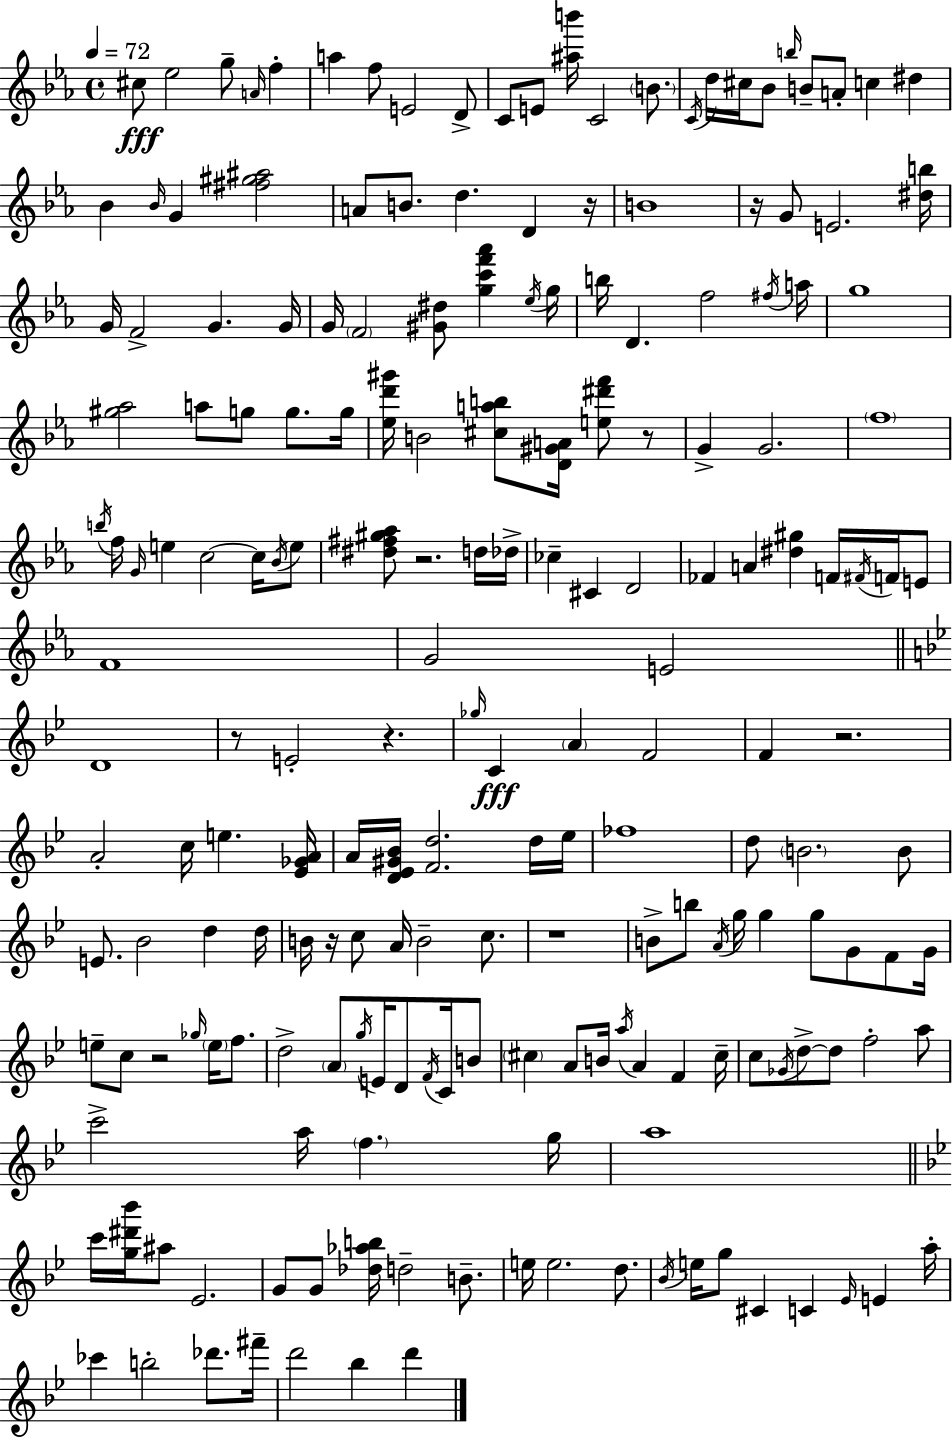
X:1
T:
M:C
L:1/8
Q:1/4=72
K:Eb
!fff!^c e4 !tenuto!g {=A/2} .f2 | =a2 f =E4 !accent!D | C =E [^a=b']/2 C4 =B3/2 | {/C/2} d/2 ^c/2 B {=b/2} !tenuto!=B .=A =c2 ^d2 |
B2 {B/2} G2 [^f^g^a]4 | =A =B3/2 d3 D2 z/2 | =B8 | z/2 G =E6 [^d=b]/2 |
G/2 !accent!F4 G3 G/2 | G/2 F4 [^G^d] [=gc'f'a']2 {/e/2} =g/2 | =b/2 D3 f4 {/^f/2} =a/2 | g8 |
[^ga]4 =a =g =g3/2 =g/2 | [ed'^g']/2 =B4 [^c=a=b] [D^G=A]/2 [=e^d'f'] z | !accent!G2 G6 | f8 |
{/=b/2} f/2 {G/2} =e2 c4- c/2 {/_B/2} =e | [^d^f^ga] z6 =d/2 !accent!_d/2 | !tenuto!_c2 ^C2 D4 | _F2 =A2 [^d^g]2 =F/2 {/^F/2} =F/2 =E |
F8 | G4 =E4 ||
K:Bb
D8 | z .=E4 z3 | {_g/2} !fff!C2 A2 F4 | F2 z6 |
.A4 c/2 =e3 [_E_GA]/2 | A/2 [DE^GB]/2 [Fd]6 d/2 e/2 | _f8 | d =B6 =B |
=E3/2 B4 d2 d/2 | =B/2 z/2 c A/2 !tenuto!=B4 c3/2 | z8 | !accent!=B =b {/A/2} g/2 g2 g G F G/2 |
!tenuto!=e c z4 {_g/2} =e/2 f3/2 | !accent!d4 A {/g/2} =E/2 D {/F/2} C/2 =B | ^c2 A =B/2 {/a/2} A2 F2 !tenuto!^c/2 | c {/_G/2} !accent!d- d .f4 a |
!accent!c'4 a/2 f3 g/2 | a8 ||
K:Bb
c'/2 [g^d'b']/2 ^a E6 | G G [_d_a=b]/2 !tenuto!=d4 !tenuto!=B3/2 | =e/2 =e6 d3/2 | {/B/2} =e/2 g ^C2 =C2 {_E/2} =E2 .a/2 |
_c'2 .=b4 _d'3/2 !tenuto!^f'/2 | d'4 b2 d'2 |]